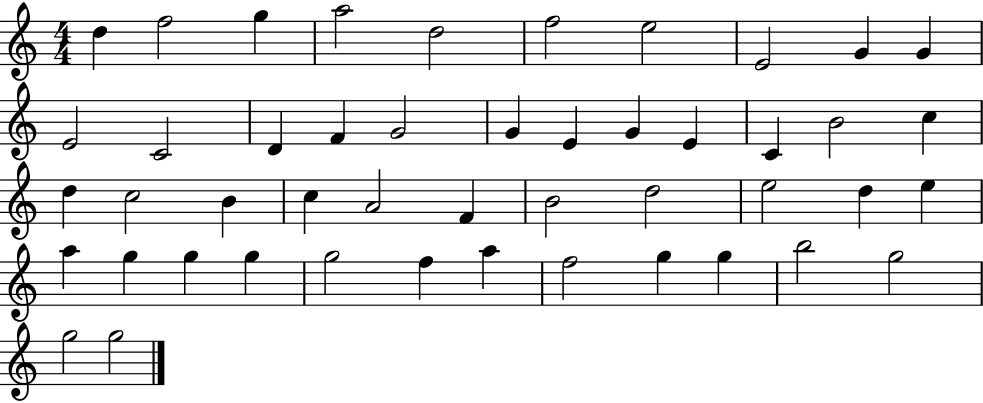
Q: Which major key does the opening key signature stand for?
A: C major